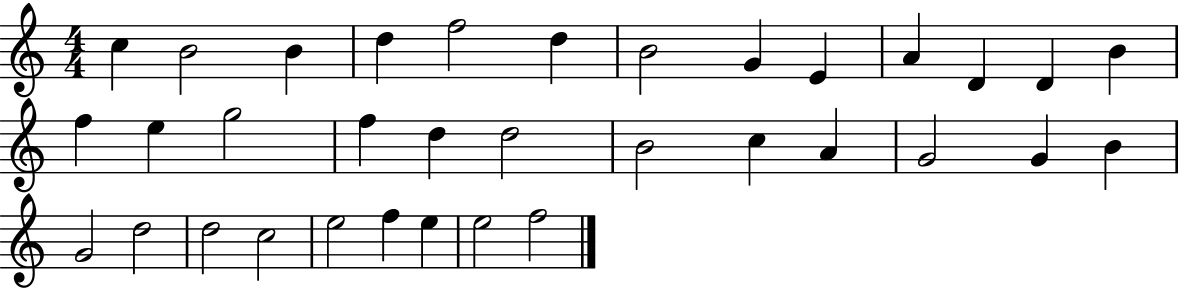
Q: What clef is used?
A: treble